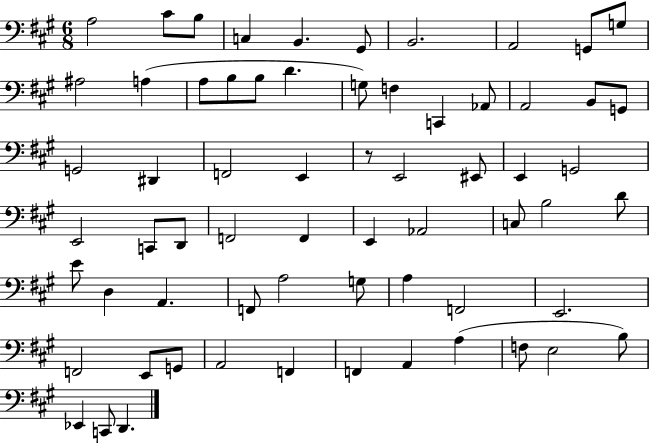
{
  \clef bass
  \numericTimeSignature
  \time 6/8
  \key a \major
  a2 cis'8 b8 | c4 b,4. gis,8 | b,2. | a,2 g,8 g8 | \break ais2 a4( | a8 b8 b8 d'4. | g8) f4 c,4 aes,8 | a,2 b,8 g,8 | \break g,2 dis,4 | f,2 e,4 | r8 e,2 eis,8 | e,4 g,2 | \break e,2 c,8 d,8 | f,2 f,4 | e,4 aes,2 | c8 b2 d'8 | \break e'8 d4 a,4. | f,8 a2 g8 | a4 f,2 | e,2. | \break f,2 e,8 g,8 | a,2 f,4 | f,4 a,4 a4( | f8 e2 b8) | \break ees,4 c,8 d,4. | \bar "|."
}